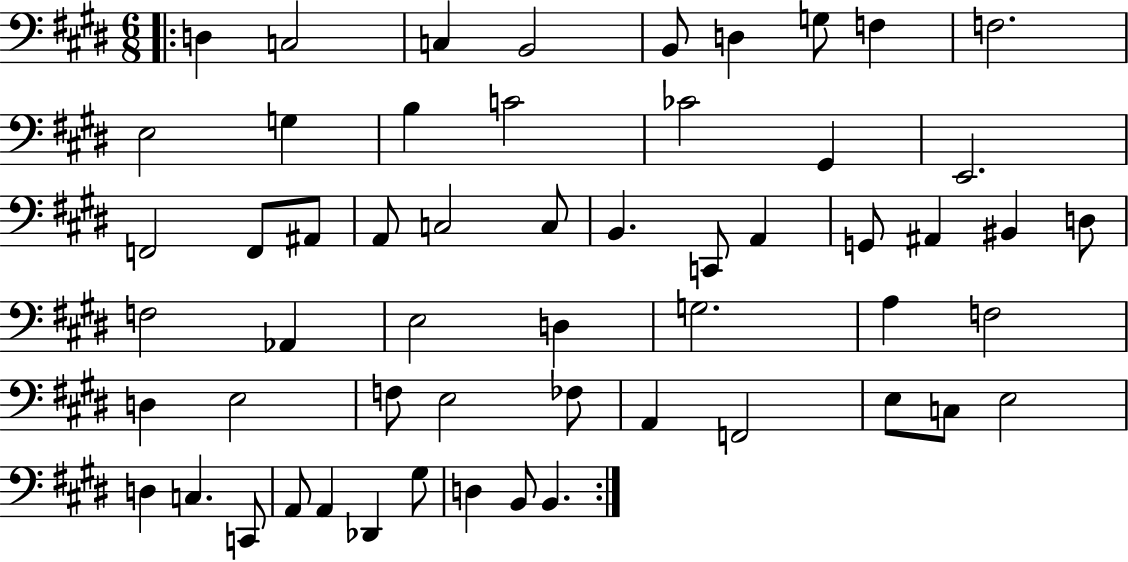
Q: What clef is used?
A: bass